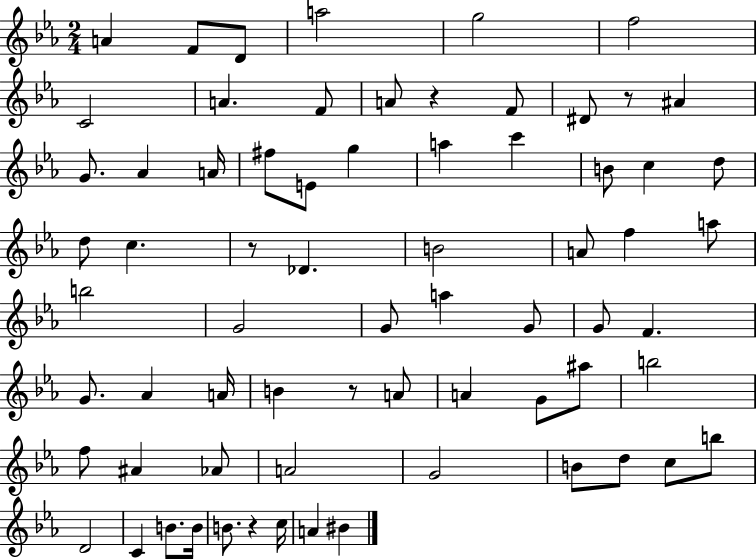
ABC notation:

X:1
T:
M:2/4
L:1/8
K:Eb
=A2 F D | =a4 | g4 | f4 |
C4 | =A3 F | =A z2 F | ^D z ^A2 |
G3/2 A2 =A/2 | ^f =E g2 | =a2 c'2 | =B c2 d |
d c3 | z _D3 | =B4 | =A f2 =a |
=b4 | G4 | G =a2 G | G F3 |
G3/2 A2 =A/2 | =B2 z =A | =A2 G ^a | =b4 |
f ^A2 _A | =A4 | G4 | =B d c =b |
D4 | C2 =B3/2 =B/2 | =B3/2 z2 c/2 | =A2 ^B2 |]